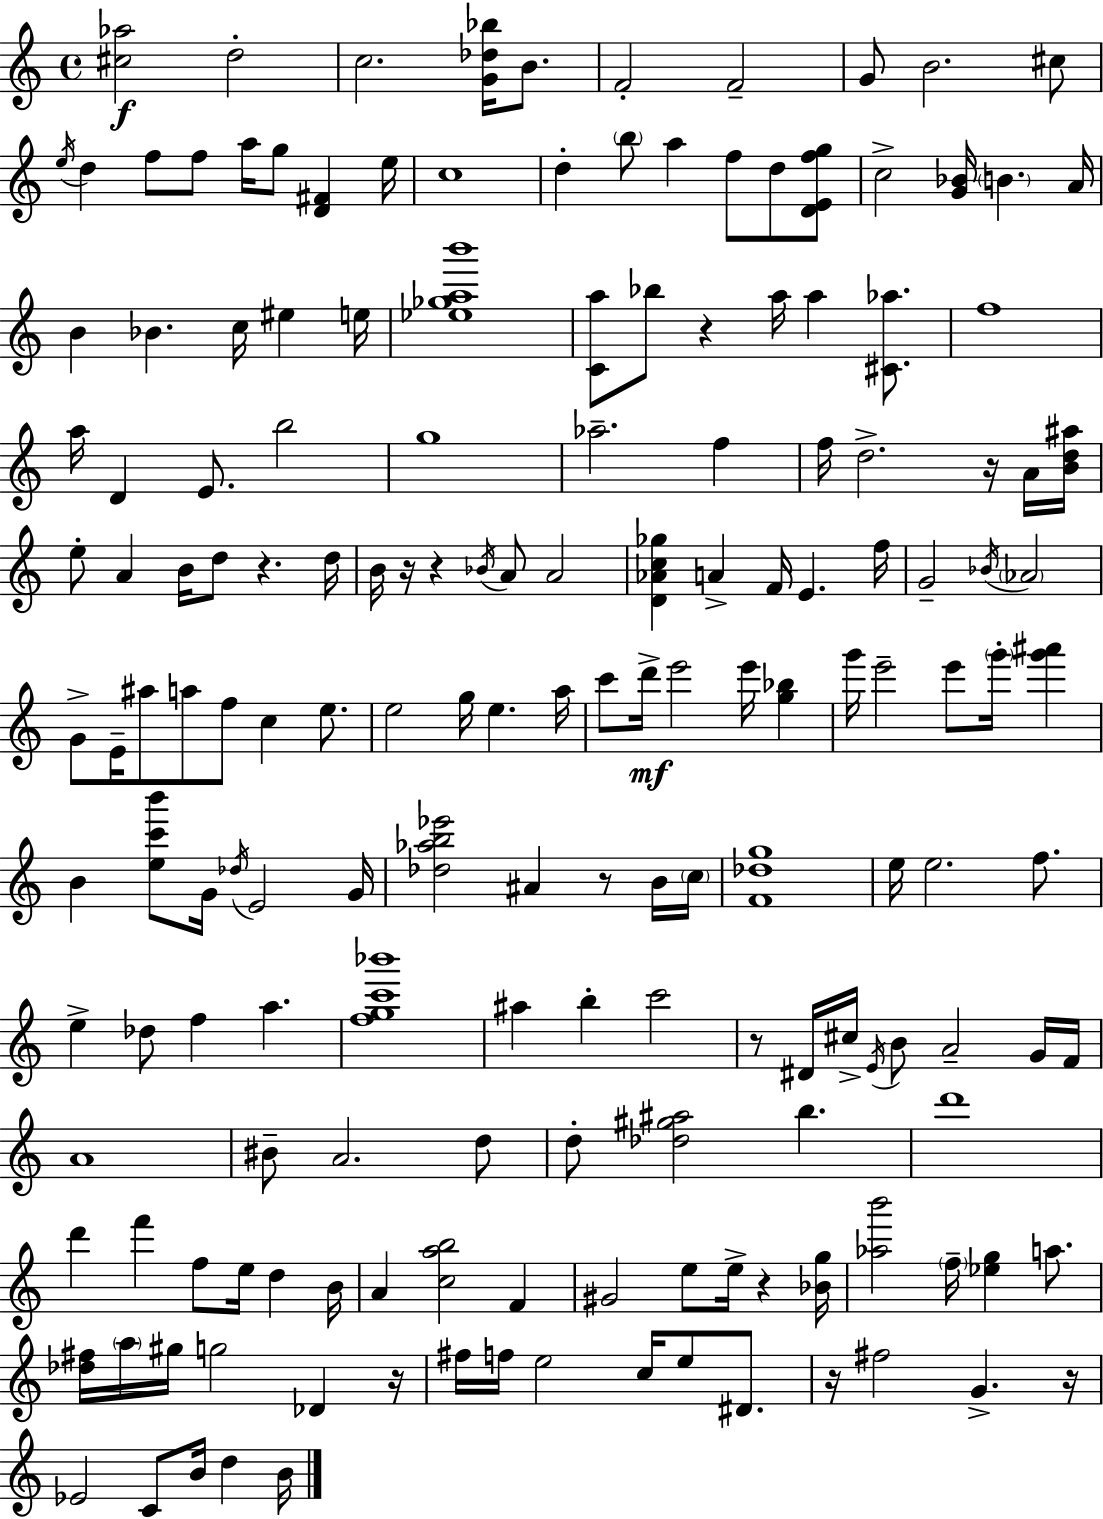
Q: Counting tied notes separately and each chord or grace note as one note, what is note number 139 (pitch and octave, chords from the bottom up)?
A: E5